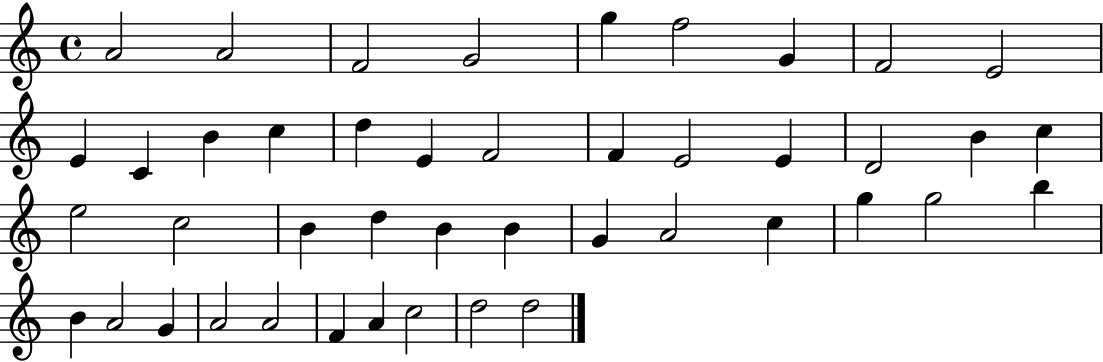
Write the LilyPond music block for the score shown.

{
  \clef treble
  \time 4/4
  \defaultTimeSignature
  \key c \major
  a'2 a'2 | f'2 g'2 | g''4 f''2 g'4 | f'2 e'2 | \break e'4 c'4 b'4 c''4 | d''4 e'4 f'2 | f'4 e'2 e'4 | d'2 b'4 c''4 | \break e''2 c''2 | b'4 d''4 b'4 b'4 | g'4 a'2 c''4 | g''4 g''2 b''4 | \break b'4 a'2 g'4 | a'2 a'2 | f'4 a'4 c''2 | d''2 d''2 | \break \bar "|."
}